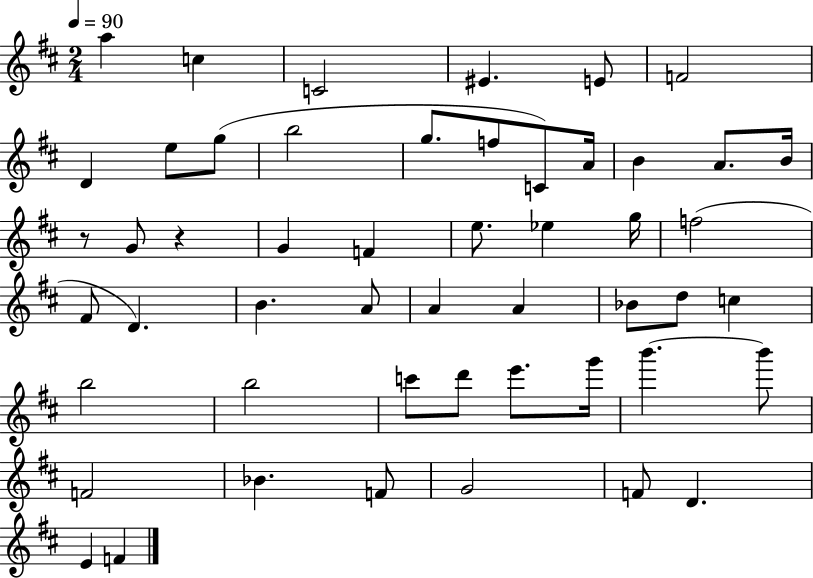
{
  \clef treble
  \numericTimeSignature
  \time 2/4
  \key d \major
  \tempo 4 = 90
  a''4 c''4 | c'2 | eis'4. e'8 | f'2 | \break d'4 e''8 g''8( | b''2 | g''8. f''8 c'8) a'16 | b'4 a'8. b'16 | \break r8 g'8 r4 | g'4 f'4 | e''8. ees''4 g''16 | f''2( | \break fis'8 d'4.) | b'4. a'8 | a'4 a'4 | bes'8 d''8 c''4 | \break b''2 | b''2 | c'''8 d'''8 e'''8. g'''16 | b'''4.~ b'''8 | \break f'2 | bes'4. f'8 | g'2 | f'8 d'4. | \break e'4 f'4 | \bar "|."
}